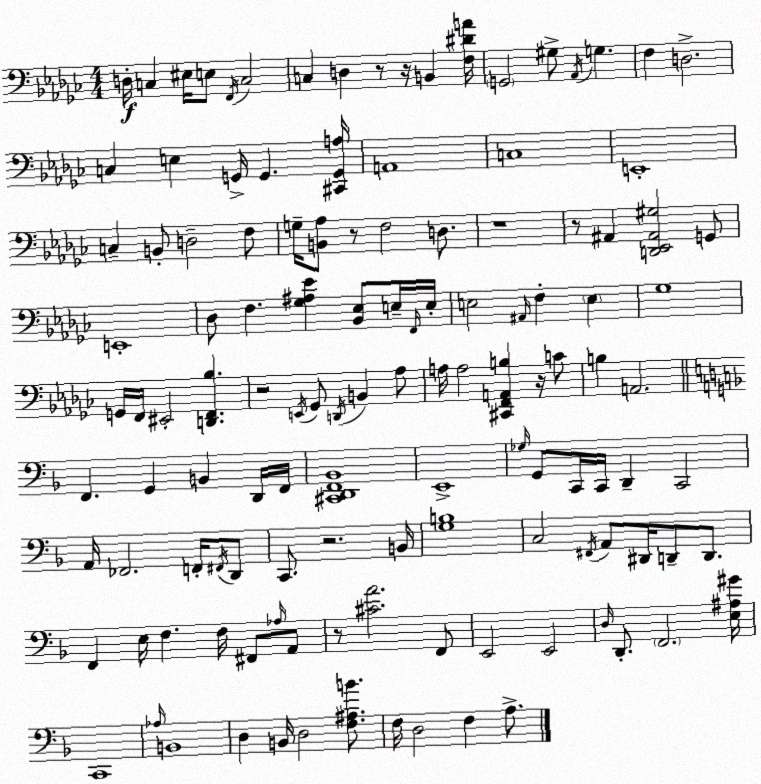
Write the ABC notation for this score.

X:1
T:
M:4/4
L:1/8
K:Ebm clef=bass
!f!.=D,/2 =C,2 ^E,/2 =E, {/F,,/2} =C,4 | =C,2 =D,2 z z/2 =B,,2 [F,^D=A]/2 | =G,,4 !accent!^G, {/A,,/2} =G,3 | F,2 !accent!=D,6 |
=C,2 =E,2 !accent!=G,,/2 =G,,3 [^C,,=G,,=A,]/2 | =A,,8 | =C,8 | .=E,,8 |
!tenuto!=C,2 .=B,, !tenuto!=D,4 F, | !tenuto!=G,/2 [=B,,A,] z F,4 =D,3/2 | z8 | z ^A,,2 [=D,,E,,^A,,^G,]4 =G,, |
.=E,,8 | D, F,3 [G,^A,E]2 [B,,E,] !tenuto!=E,/2 {F,,/2} .=E,/2 | =E,4 {^A,,/2} .F,2 =E,2 | G,8 |
=G,,/2 F,,/2 .^E,,4 [=D,,F,,B,]3 | z4 {/=E,,/2} G,, {/=D,,/2} =B,,2 A, | =A,/2 =A,4 [^C,,F,,=A,,=B,]2 z/2 =C | =B,2 =A,,6 ||
K:F clef=bass
F,,3 G,,2 =B,,2 D,,/2 F,,/2 | [^C,,D,,F,,B,,]8 | !accent!E,,8 | {_G,/2} =G,, C,,/2 C,,/2 !tenuto!D,,2 C,,4 |
A,,/2 _F,,6 .=F,,/2 {/^F,,/2} D,, | C,,3/2 z6 =B,,/2 | [G,=B,]8 | C,4 {/^F,,/2} A,, ^D,,/2 !tenuto!=D,, =D,,3/2 |
F,,2 E,/2 F,3 F,/2 ^F,, {_A,/2} =A,, | z [^CA]6 F,, | E,,4 E,,4 | {D,/2} .D,,3/2 F,,6 [E,^A,^G]/2 |
C,,8 | {_A,/2} =B,,8 | D,2 =B,,/2 D,4 [F,^A,=B]3/2 | F,/2 D,4 F,2 !accent!A,3/2 |]